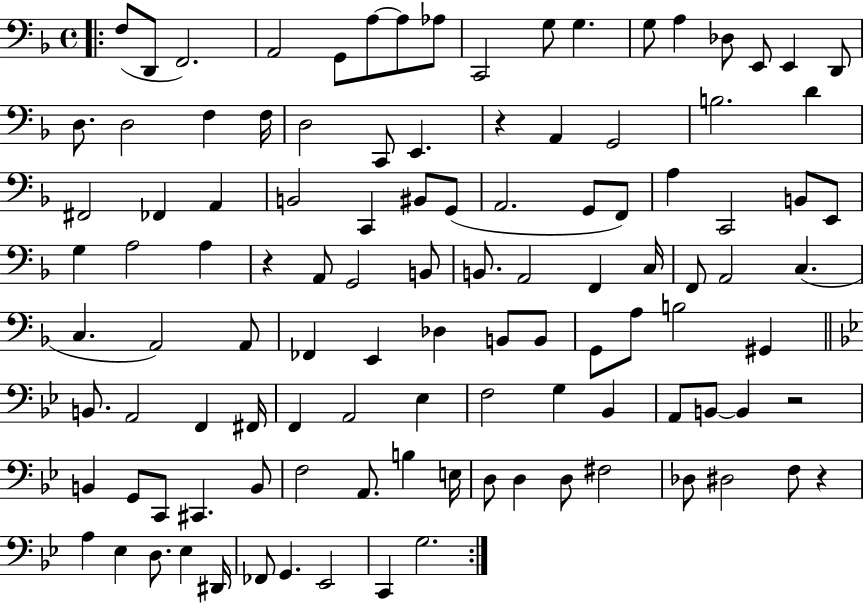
X:1
T:
M:C
L:1/8
K:F clef=bass
|: (F, D,, F,,6) | A,,4 G,, A,- A, _A, | C,,4 G, G,3 | G, A,2 _D, E,, E,,2 =D,, |
D,3/2 D,4 F,2 F,/2 | D,4 C,, E,,3 | z2 A,,2 G,,4 | =B,6 D2 |
^F,,4 _F,,2 A,,2 | =B,,4 C,,2 ^B,, (G,, | A,,6 G,, F,,) | A,2 C,,4 =B,, E,, |
G,2 A,4 A,2 | z2 A,, G,,4 =B,, | =B,,3/2 A,,4 F,,2 C,/2 | F,, A,,4 (C,3 |
C,3 A,,4) A,, | _F,,2 E,,2 _D,2 =B,, =B,, | G,, A, =B,4 ^G,,2 ||
K:Bb clef=bass
=B,,3/2 A,,4 F,,2 ^F,,/2 | F,,2 A,,4 E,2 | F,4 G,2 B,,2 | A,, =B,,- =B,,2 z4 |
=B,,2 G,, C,, ^C,,3 =B,, | F,4 A,,3/2 =B,2 =E,/2 | D, D,2 D, ^F,4 | _D, ^D,4 F, z2 |
A,2 E,2 D,3/2 E,2 ^D,,/2 | _F,, G,,3 E,,4 | C,,2 G,6 :|